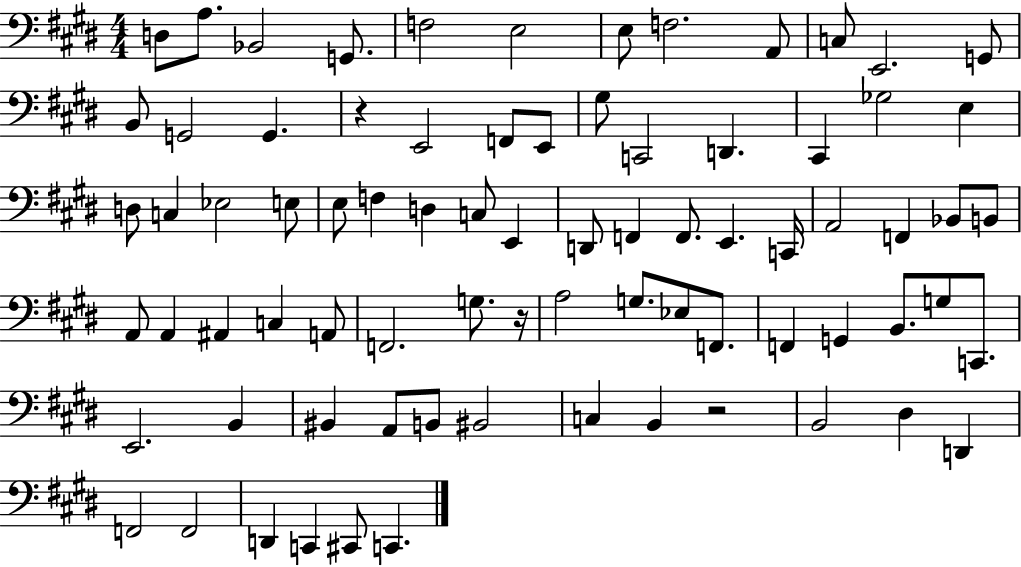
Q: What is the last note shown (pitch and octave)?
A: C2